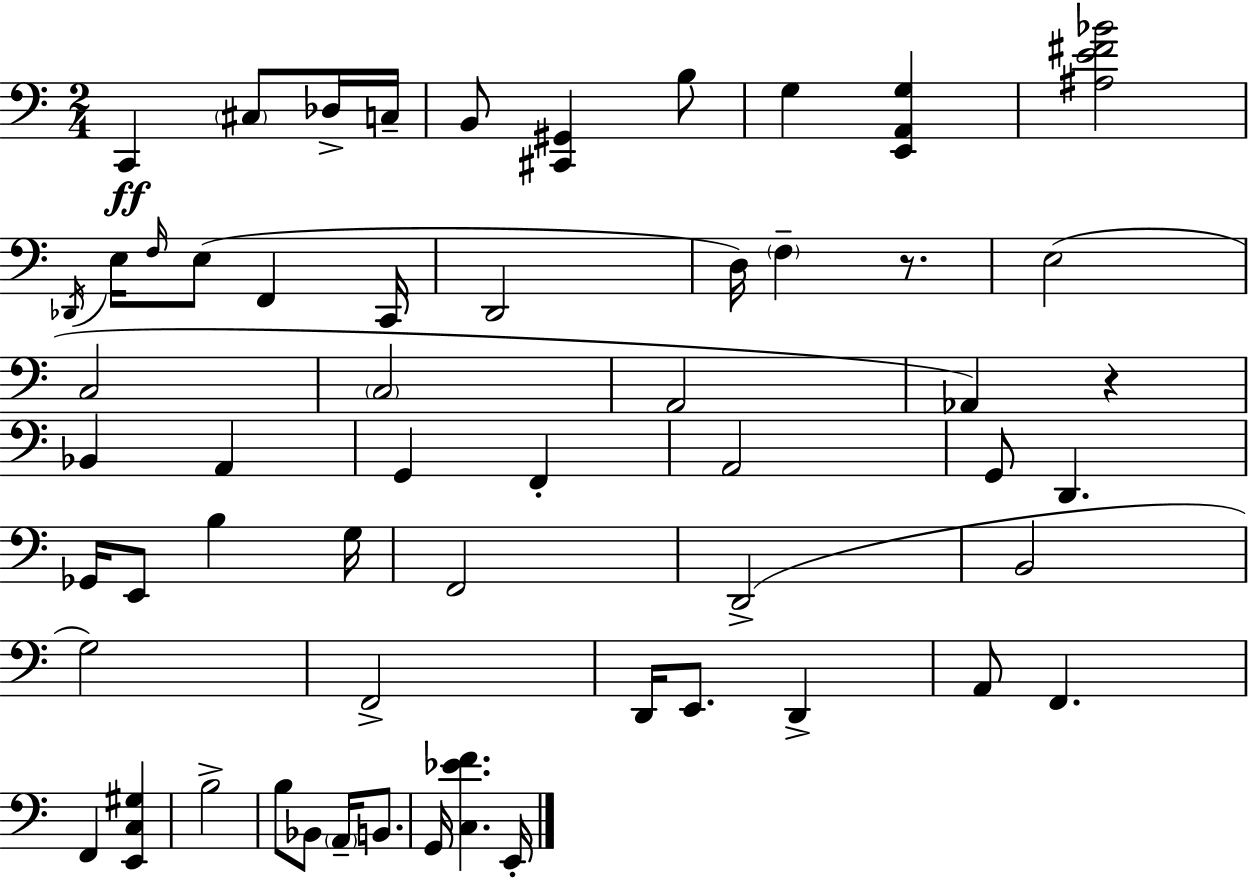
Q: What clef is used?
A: bass